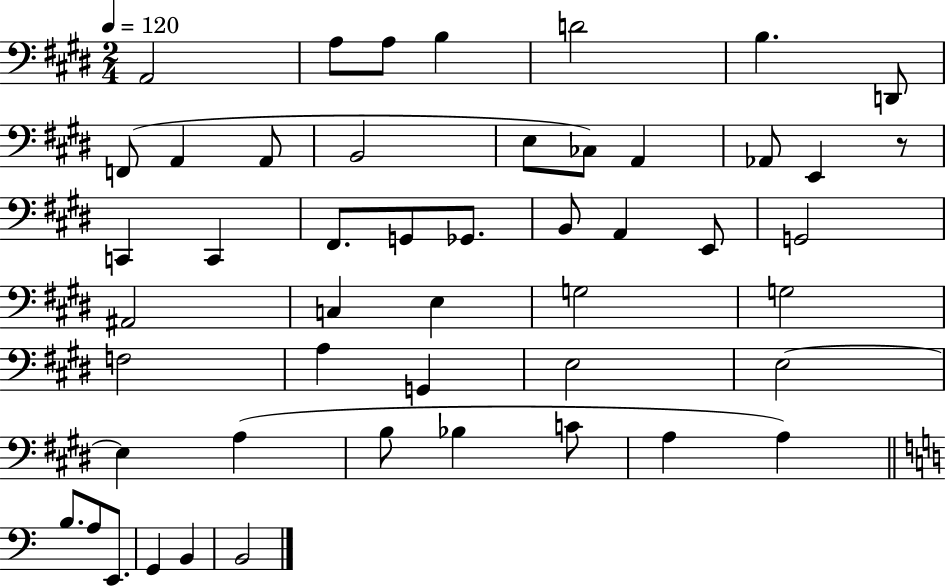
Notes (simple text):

A2/h A3/e A3/e B3/q D4/h B3/q. D2/e F2/e A2/q A2/e B2/h E3/e Cb3/e A2/q Ab2/e E2/q R/e C2/q C2/q F#2/e. G2/e Gb2/e. B2/e A2/q E2/e G2/h A#2/h C3/q E3/q G3/h G3/h F3/h A3/q G2/q E3/h E3/h E3/q A3/q B3/e Bb3/q C4/e A3/q A3/q B3/e. A3/e E2/e. G2/q B2/q B2/h